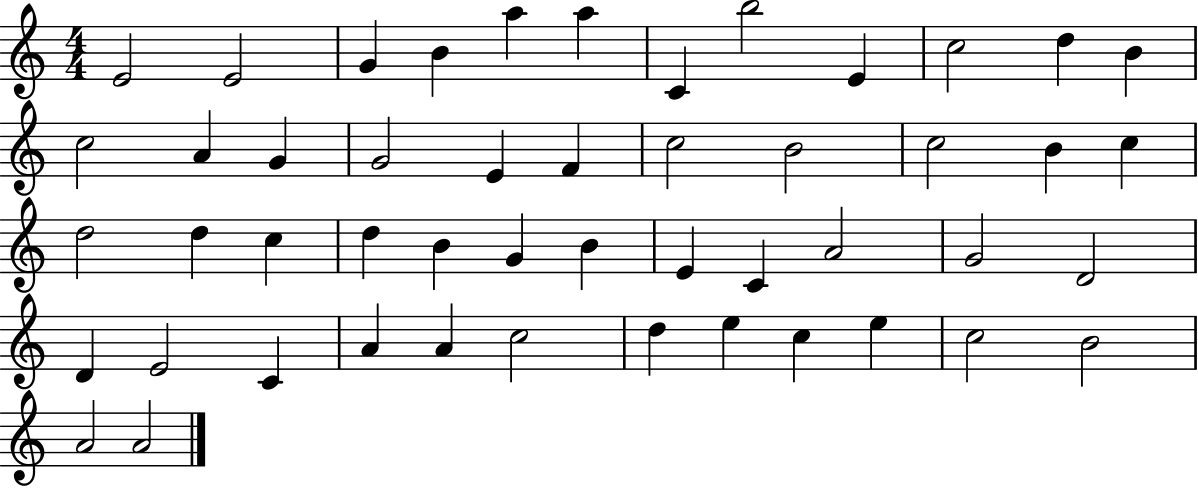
{
  \clef treble
  \numericTimeSignature
  \time 4/4
  \key c \major
  e'2 e'2 | g'4 b'4 a''4 a''4 | c'4 b''2 e'4 | c''2 d''4 b'4 | \break c''2 a'4 g'4 | g'2 e'4 f'4 | c''2 b'2 | c''2 b'4 c''4 | \break d''2 d''4 c''4 | d''4 b'4 g'4 b'4 | e'4 c'4 a'2 | g'2 d'2 | \break d'4 e'2 c'4 | a'4 a'4 c''2 | d''4 e''4 c''4 e''4 | c''2 b'2 | \break a'2 a'2 | \bar "|."
}